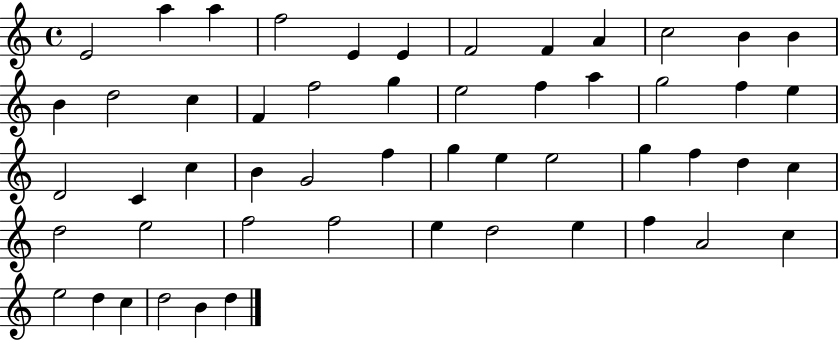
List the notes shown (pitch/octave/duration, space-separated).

E4/h A5/q A5/q F5/h E4/q E4/q F4/h F4/q A4/q C5/h B4/q B4/q B4/q D5/h C5/q F4/q F5/h G5/q E5/h F5/q A5/q G5/h F5/q E5/q D4/h C4/q C5/q B4/q G4/h F5/q G5/q E5/q E5/h G5/q F5/q D5/q C5/q D5/h E5/h F5/h F5/h E5/q D5/h E5/q F5/q A4/h C5/q E5/h D5/q C5/q D5/h B4/q D5/q